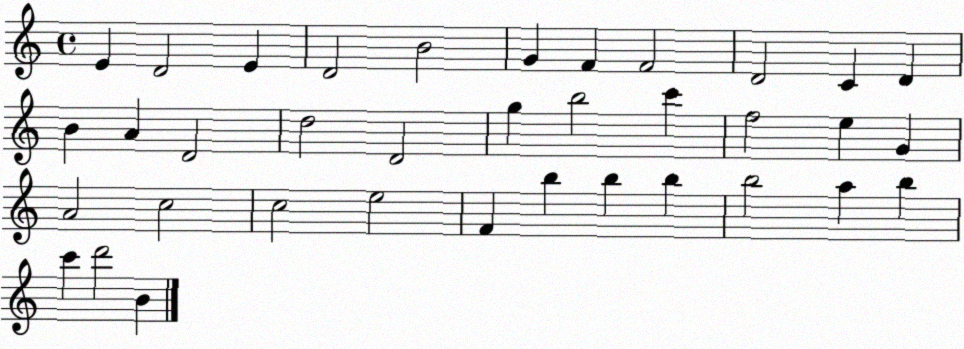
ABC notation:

X:1
T:
M:C
L:1/8
K:C
E2 D4 E2 | D4 B4 | G2 F2 F4 | D4 C2 D2 |
B2 A2 D4 | d4 D4 | g2 b4 c'2 | f4 e2 G2 |
A4 c4 | c4 e4 | F2 b2 b2 b2 | b4 a2 b2 |
c'2 d'4 B2 |]